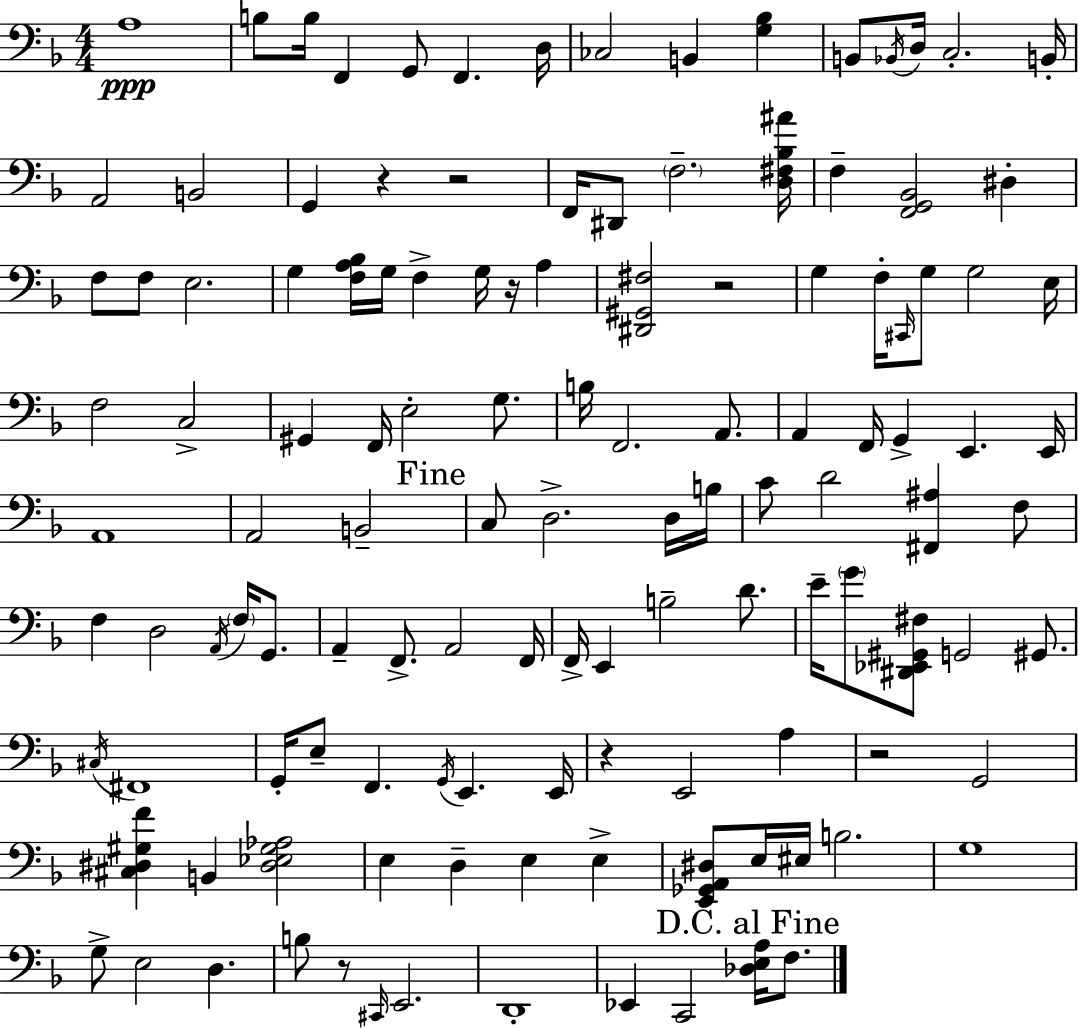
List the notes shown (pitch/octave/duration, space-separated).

A3/w B3/e B3/s F2/q G2/e F2/q. D3/s Cb3/h B2/q [G3,Bb3]/q B2/e {Bb2/s} D3/s C3/h. B2/s A2/h B2/h G2/q R/q R/h F2/s D#2/e F3/h. [D3,F#3,Bb3,A#4]/s F3/q [F2,G2,Bb2]/h D#3/q F3/e F3/e E3/h. G3/q [F3,A3,Bb3]/s G3/s F3/q G3/s R/s A3/q [D#2,G#2,F#3]/h R/h G3/q F3/s {C#2/s} G3/e G3/h E3/s F3/h C3/h G#2/q F2/s E3/h G3/e. B3/s F2/h. A2/e. A2/q F2/s G2/q E2/q. E2/s A2/w A2/h B2/h C3/e D3/h. D3/s B3/s C4/e D4/h [F#2,A#3]/q F3/e F3/q D3/h {A2/s} F3/s G2/e. A2/q F2/e. A2/h F2/s F2/s E2/q B3/h D4/e. E4/s G4/e [D#2,Eb2,G#2,F#3]/e G2/h G#2/e. {C#3/s} F#2/w G2/s E3/e F2/q. {G2/s} E2/q. E2/s R/q E2/h A3/q R/h G2/h [C#3,D#3,G#3,F4]/q B2/q [D#3,Eb3,G#3,Ab3]/h E3/q D3/q E3/q E3/q [E2,Gb2,A2,D#3]/e E3/s E#3/s B3/h. G3/w G3/e E3/h D3/q. B3/e R/e {C#2/s} E2/h. D2/w Eb2/q C2/h [Db3,E3,A3]/s F3/e.